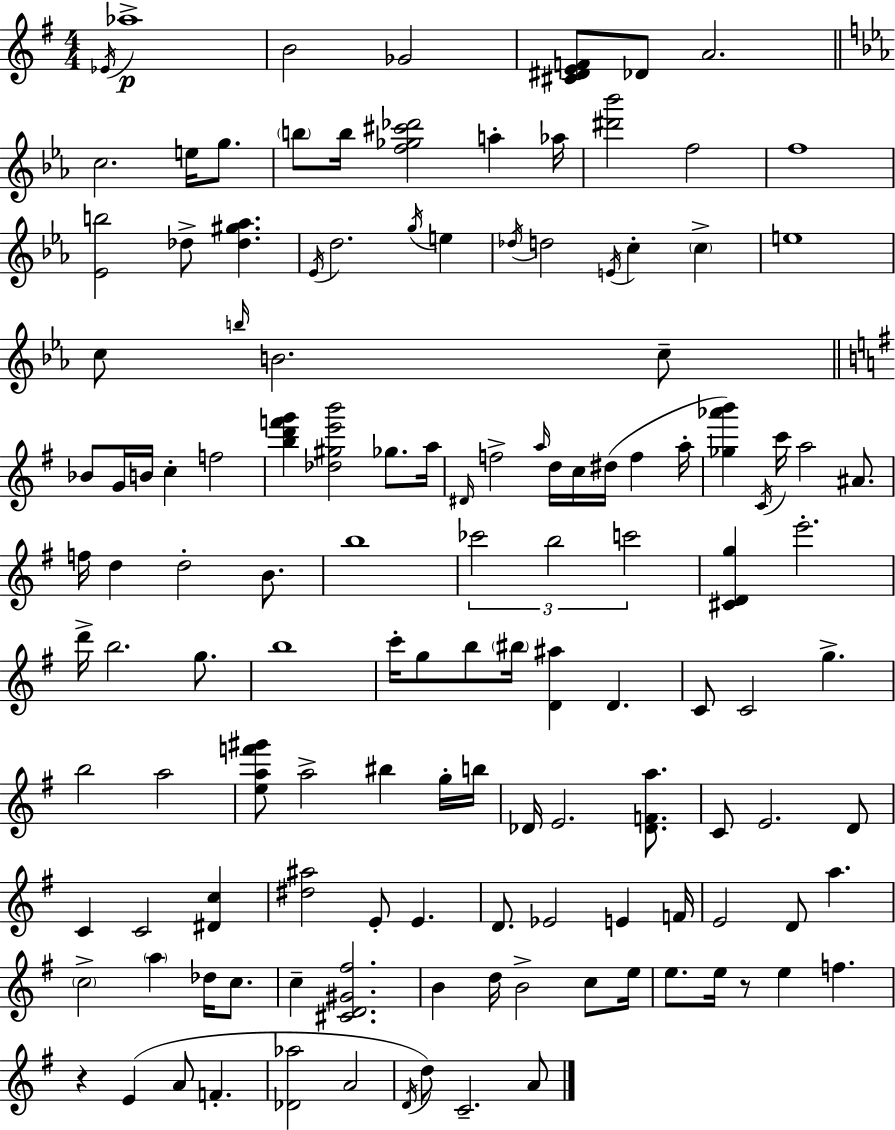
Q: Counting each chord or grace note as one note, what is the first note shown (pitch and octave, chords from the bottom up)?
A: Eb4